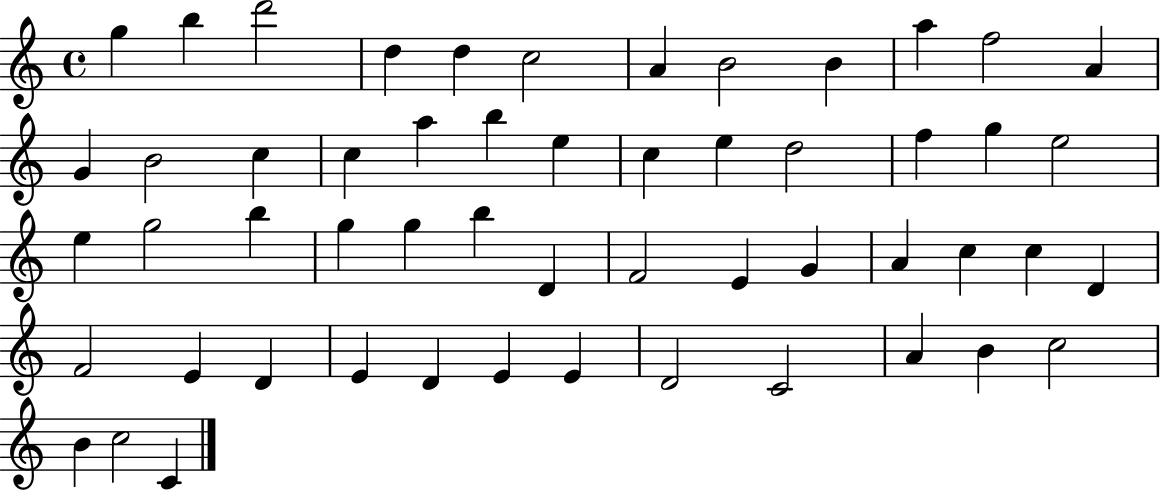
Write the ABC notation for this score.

X:1
T:
M:C
L:1/8
K:C
g2 b2 d'4 | d2 d2 c4 | A2 B4 B2 | a2 f4 A2 |
G2 B4 c2 | c2 a2 b2 e2 | c2 e2 d4 | f2 g2 e4 |
e2 g4 b2 | g2 g2 b2 D2 | F4 E2 G2 | A2 c2 c2 D2 |
F4 E2 D2 | E2 D2 E2 E2 | D4 C4 | A2 B2 c4 |
B2 c4 C2 |]